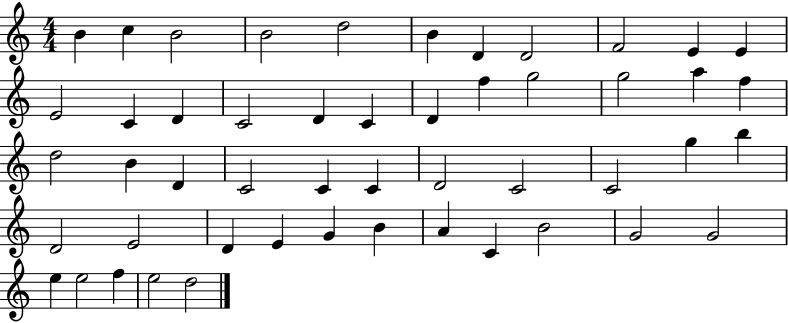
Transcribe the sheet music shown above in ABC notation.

X:1
T:
M:4/4
L:1/8
K:C
B2 c2 B4 | B4 d4 | B2 D2 D4 | F4 E2 E2 |
E4 C2 D2 | C4 D2 C2 | D2 f2 g4 | g4 a2 f2 |
d4 B2 D2 | C4 C2 C2 | D4 C4 | C4 g2 b2 |
D4 E4 | D2 E2 G2 B2 | A2 C2 B4 | G4 G4 |
e2 e4 f2 | e4 d4 |]